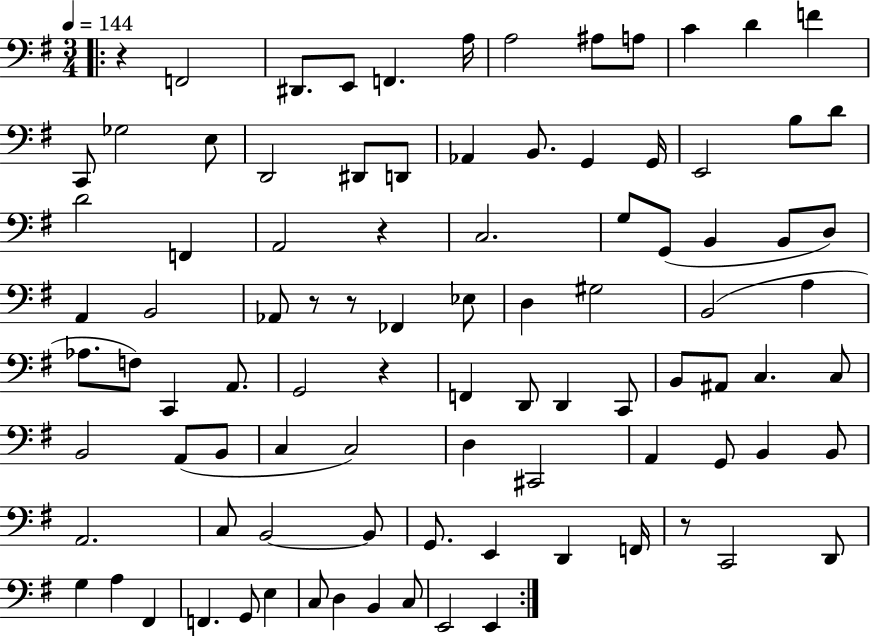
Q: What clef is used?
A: bass